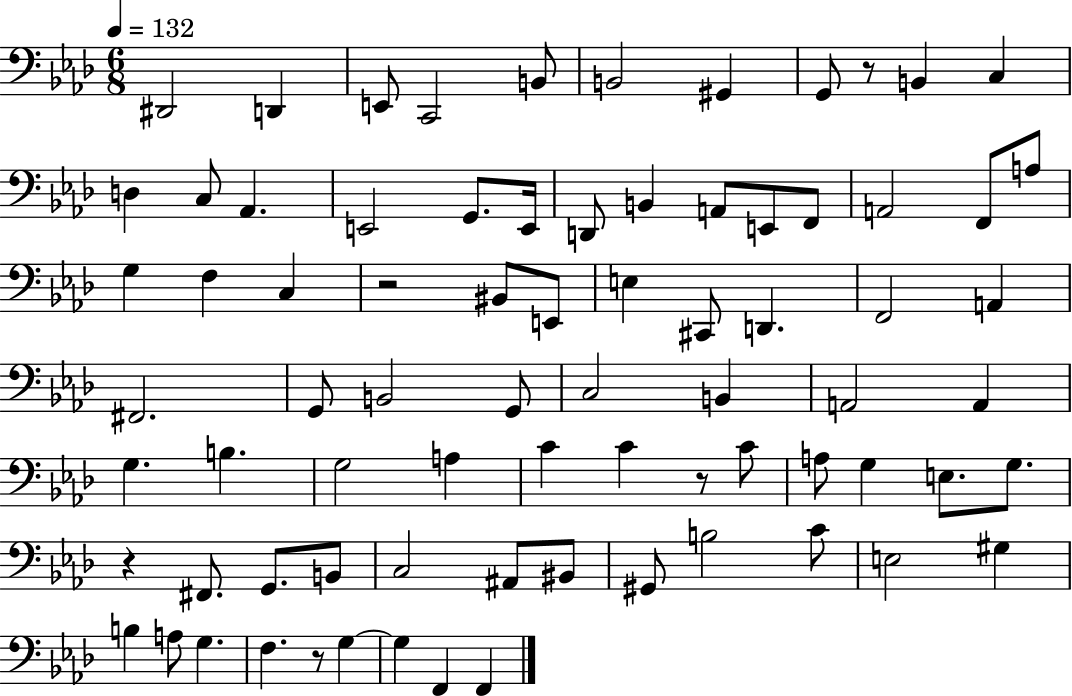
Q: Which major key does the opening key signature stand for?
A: Ab major